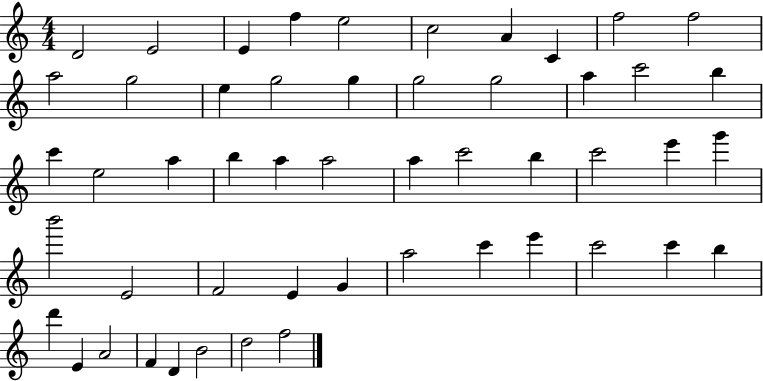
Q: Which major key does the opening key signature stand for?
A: C major